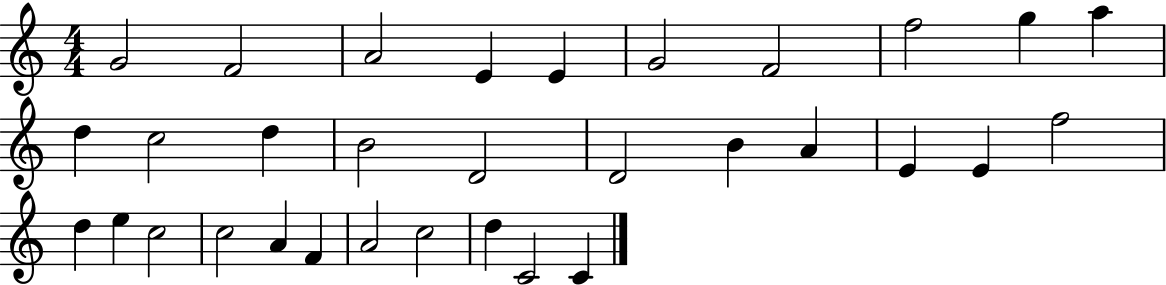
G4/h F4/h A4/h E4/q E4/q G4/h F4/h F5/h G5/q A5/q D5/q C5/h D5/q B4/h D4/h D4/h B4/q A4/q E4/q E4/q F5/h D5/q E5/q C5/h C5/h A4/q F4/q A4/h C5/h D5/q C4/h C4/q